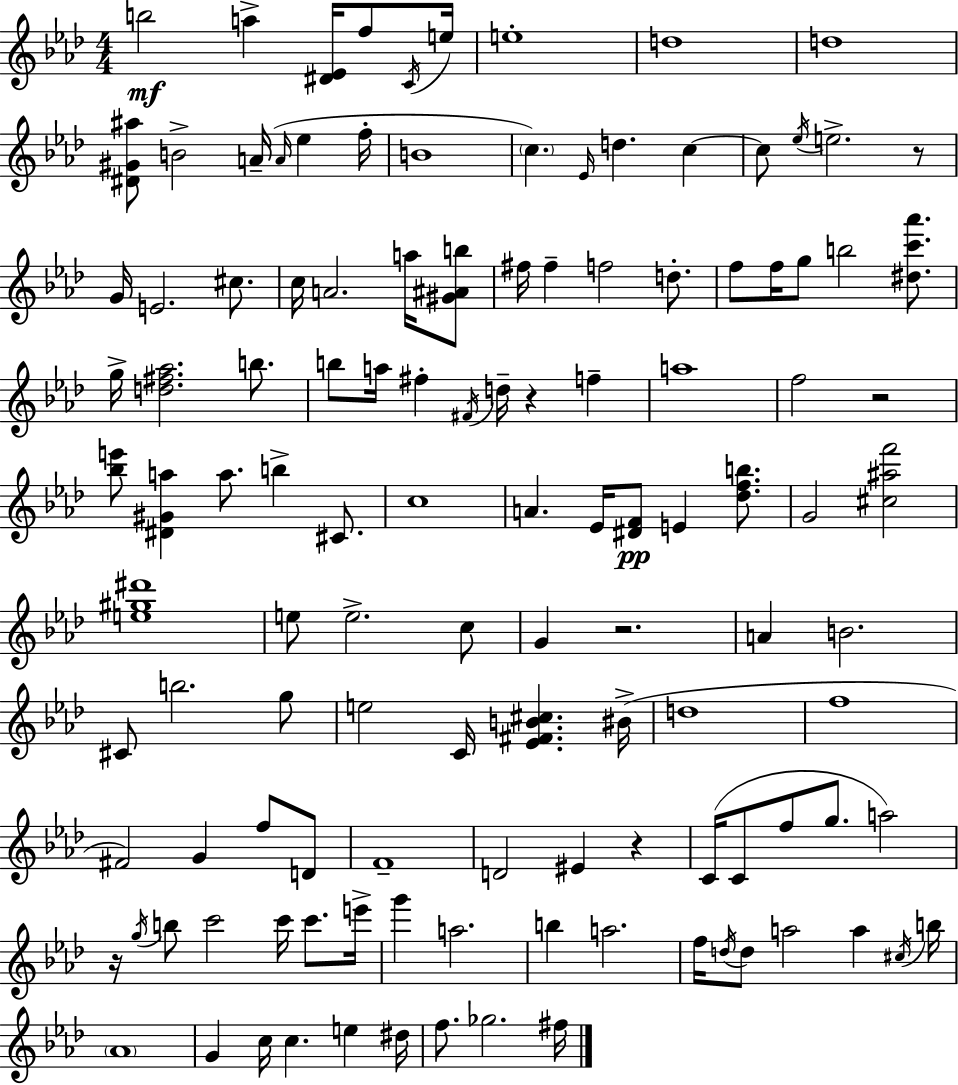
{
  \clef treble
  \numericTimeSignature
  \time 4/4
  \key f \minor
  b''2\mf a''4-> <dis' ees'>16 f''8 \acciaccatura { c'16 } e''16 | e''1-. | d''1 | d''1 | \break <dis' gis' ais''>8 b'2-> a'16--( \grace { a'16 } ees''4 f''16-. | b'1 | \parenthesize c''4.) \grace { ees'16 } d''4. c''4~ | c''8 \acciaccatura { ees''16 } e''2.-> r8 | \break g'16 e'2. cis''8. | c''16 a'2. a''16 <gis' ais' b''>8 | fis''16 fis''4-- f''2 d''8.-. | f''8 f''16 g''8 b''2 <dis'' c''' aes'''>8. | \break g''16-> <d'' fis'' aes''>2. b''8. | b''8 a''16 fis''4-. \acciaccatura { fis'16 } d''16-- r4 f''4-- | a''1 | f''2 r2 | \break <bes'' e'''>8 <dis' gis' a''>4 a''8. b''4-> cis'8. | c''1 | a'4. ees'16 <dis' f'>8\pp e'4 <des'' f'' b''>8. | g'2 <cis'' ais'' f'''>2 | \break <e'' gis'' dis'''>1 | e''8 e''2.-> c''8 | g'4 r2. | a'4 b'2. | \break cis'8 b''2. g''8 | e''2 c'16 <ees' fis' b' cis''>4. bis'16->( | d''1 | f''1 | \break fis'2) g'4 f''8 d'8 | f'1-- | d'2 eis'4 r4 | c'16( c'8 f''8 g''8. a''2) | \break r16 \acciaccatura { g''16 } b''8 c'''2 c'''16 c'''8. e'''16-> | g'''4 a''2. | b''4 a''2. | f''16 \acciaccatura { d''16 } d''8 a''2 a''4 \acciaccatura { cis''16 } b''16 | \break \parenthesize aes'1 | g'4 c''16 c''4. e''4 dis''16 | f''8. ges''2. fis''16 | \bar "|."
}